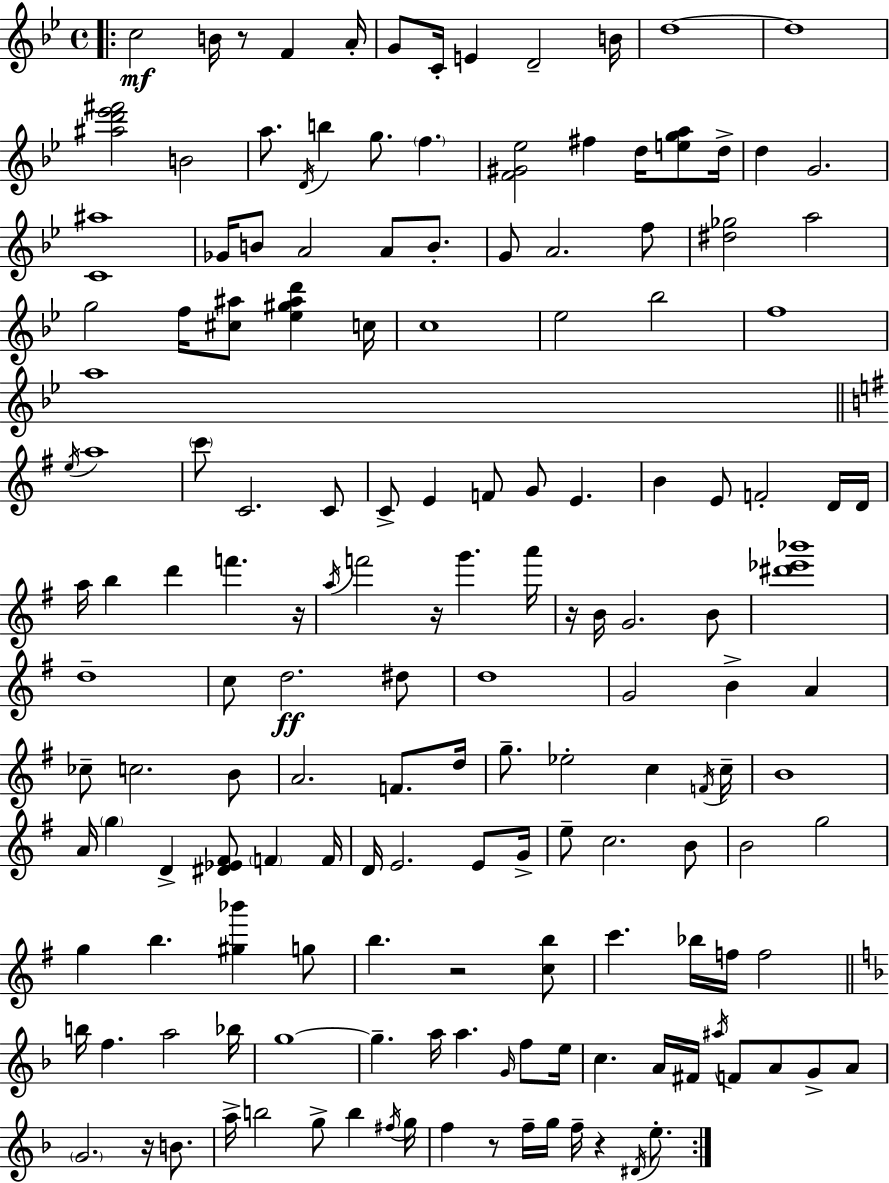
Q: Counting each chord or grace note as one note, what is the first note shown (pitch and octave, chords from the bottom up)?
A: C5